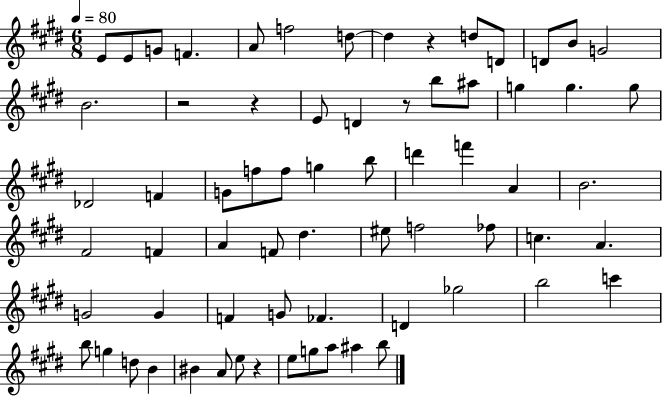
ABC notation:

X:1
T:
M:6/8
L:1/8
Q:1/4=80
K:E
E E =G =F3 | A =f4 =d- | =d2 z2 =d =D | =D B =G4 |
B6 | z4 z2 | E =D2 z b ^a | =g2 =g3 =g |
_D4 =F2 | =G =f =f =g2 b | =d'2 =f'2 A2 | B6 |
F4 =F2 | A2 =F d3 | ^e =f4 _f | =c3 A3 |
=G4 =G2 | =F2 =G _F3 | =D2 _g4 | b4 =c'2 |
b =g2 =d B2 | ^B2 A e z2 | e =g a ^a2 b |]